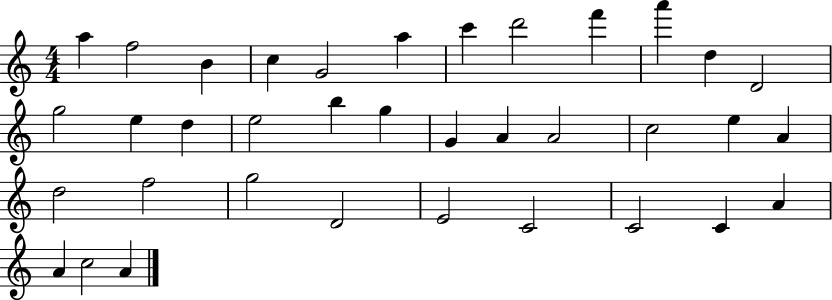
X:1
T:
M:4/4
L:1/8
K:C
a2 f4 B2 | c2 G4 a2 | c'2 d'4 f'2 | a'2 d2 D4 |
g4 e2 d2 | e4 b2 g2 | G2 A2 A4 | c4 e2 A2 |
d4 f4 | g4 D4 | E4 C4 | C4 C2 A2 |
A2 c4 A2 |]